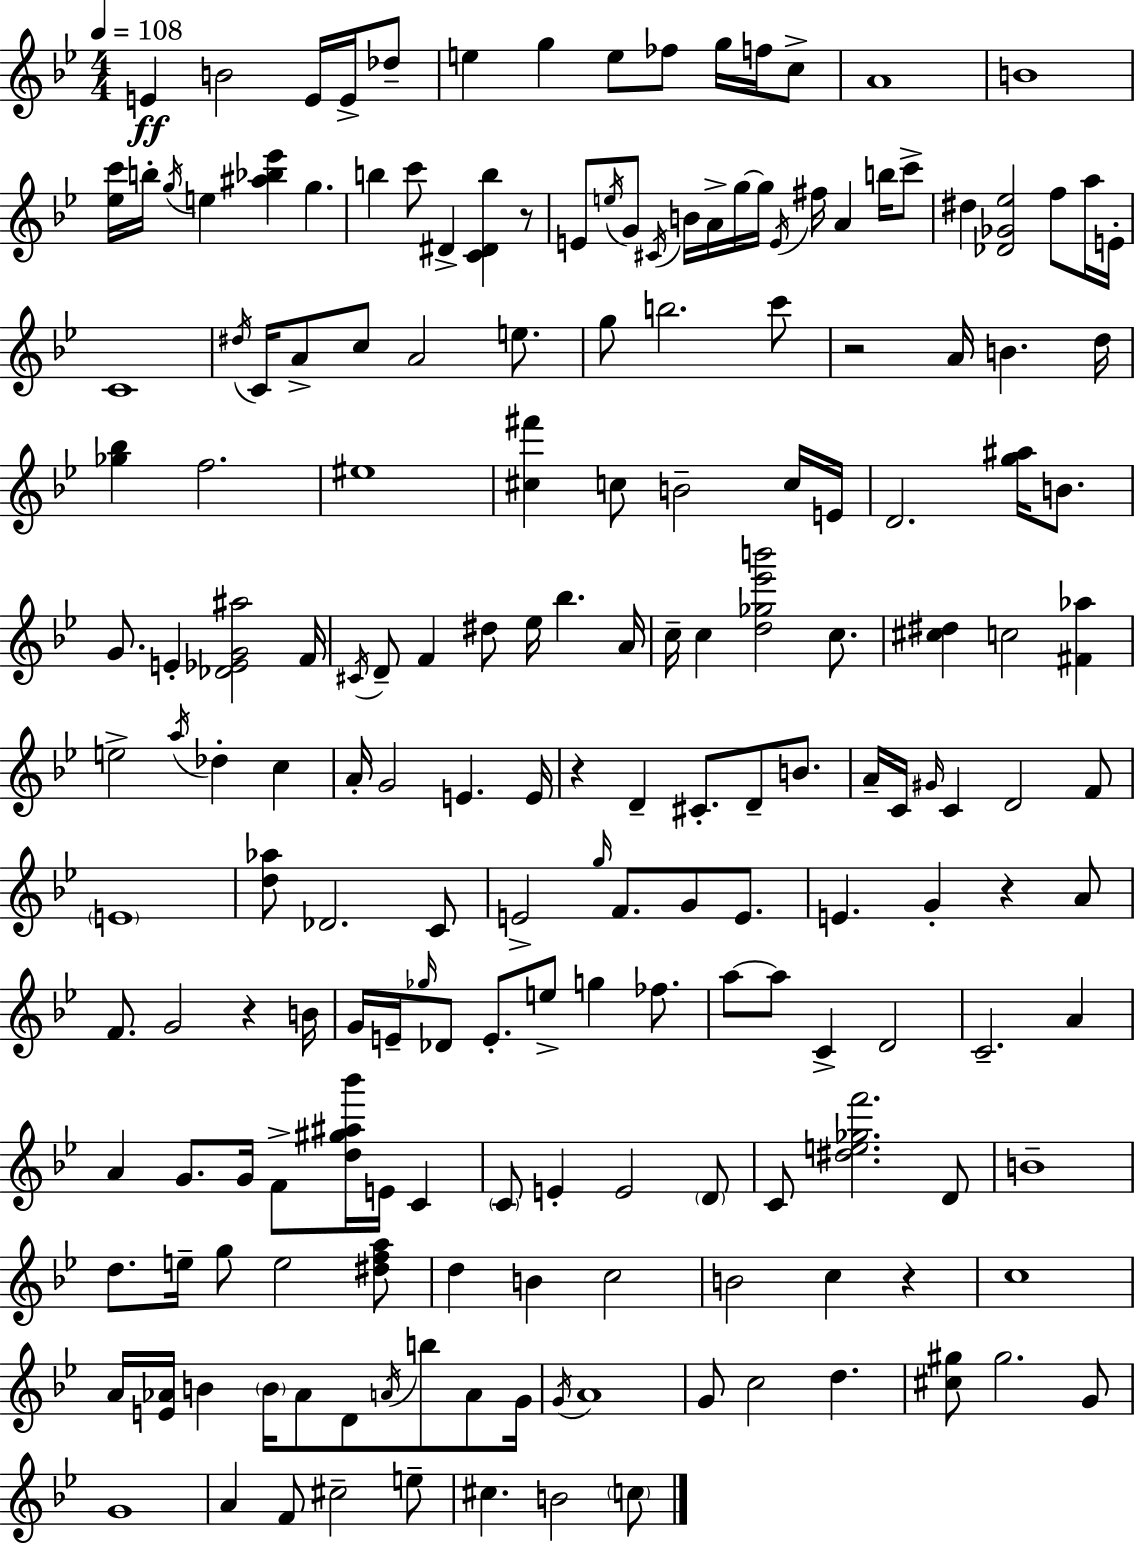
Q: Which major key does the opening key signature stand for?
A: Bb major